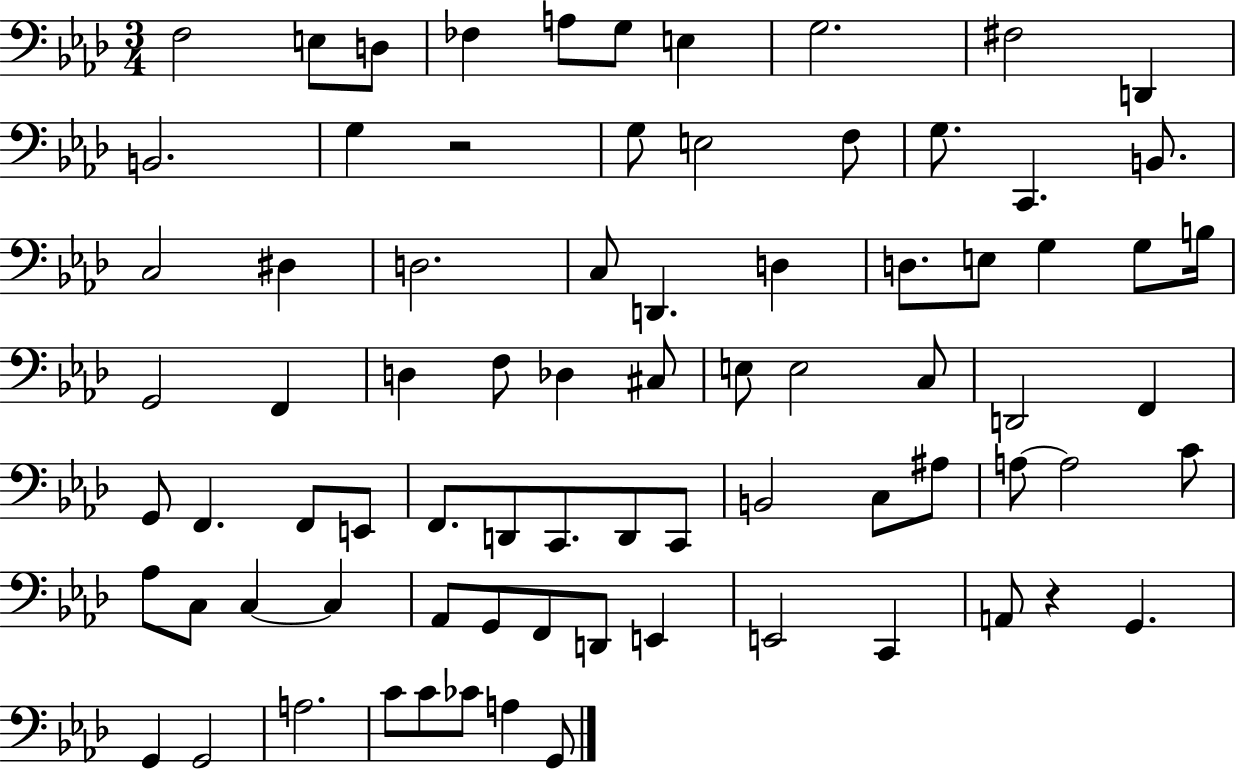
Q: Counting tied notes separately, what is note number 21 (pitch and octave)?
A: D3